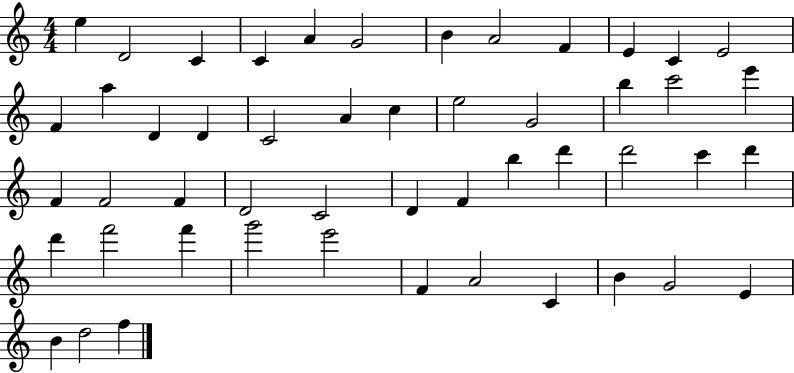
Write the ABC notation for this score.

X:1
T:
M:4/4
L:1/8
K:C
e2 D4 C2 | C2 A2 G4 | B2 A4 F2 | E2 C2 E4 |
F2 a2 D2 D2 | C4 A2 c2 | e4 G4 | b2 c'4 e'2 |
F2 F4 F2 | D4 C4 | D2 F2 b2 d'2 | d'4 c'2 d'2 |
d'2 f'4 f'2 | g'4 e'4 | F2 A4 C2 | B2 G4 E2 |
B2 d4 f2 |]